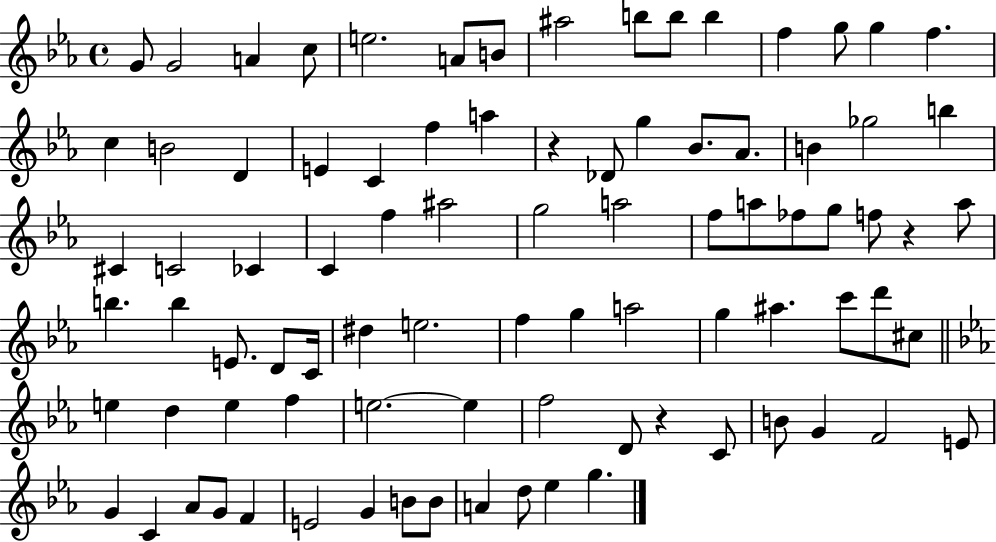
G4/e G4/h A4/q C5/e E5/h. A4/e B4/e A#5/h B5/e B5/e B5/q F5/q G5/e G5/q F5/q. C5/q B4/h D4/q E4/q C4/q F5/q A5/q R/q Db4/e G5/q Bb4/e. Ab4/e. B4/q Gb5/h B5/q C#4/q C4/h Cb4/q C4/q F5/q A#5/h G5/h A5/h F5/e A5/e Fb5/e G5/e F5/e R/q A5/e B5/q. B5/q E4/e. D4/e C4/s D#5/q E5/h. F5/q G5/q A5/h G5/q A#5/q. C6/e D6/e C#5/e E5/q D5/q E5/q F5/q E5/h. E5/q F5/h D4/e R/q C4/e B4/e G4/q F4/h E4/e G4/q C4/q Ab4/e G4/e F4/q E4/h G4/q B4/e B4/e A4/q D5/e Eb5/q G5/q.